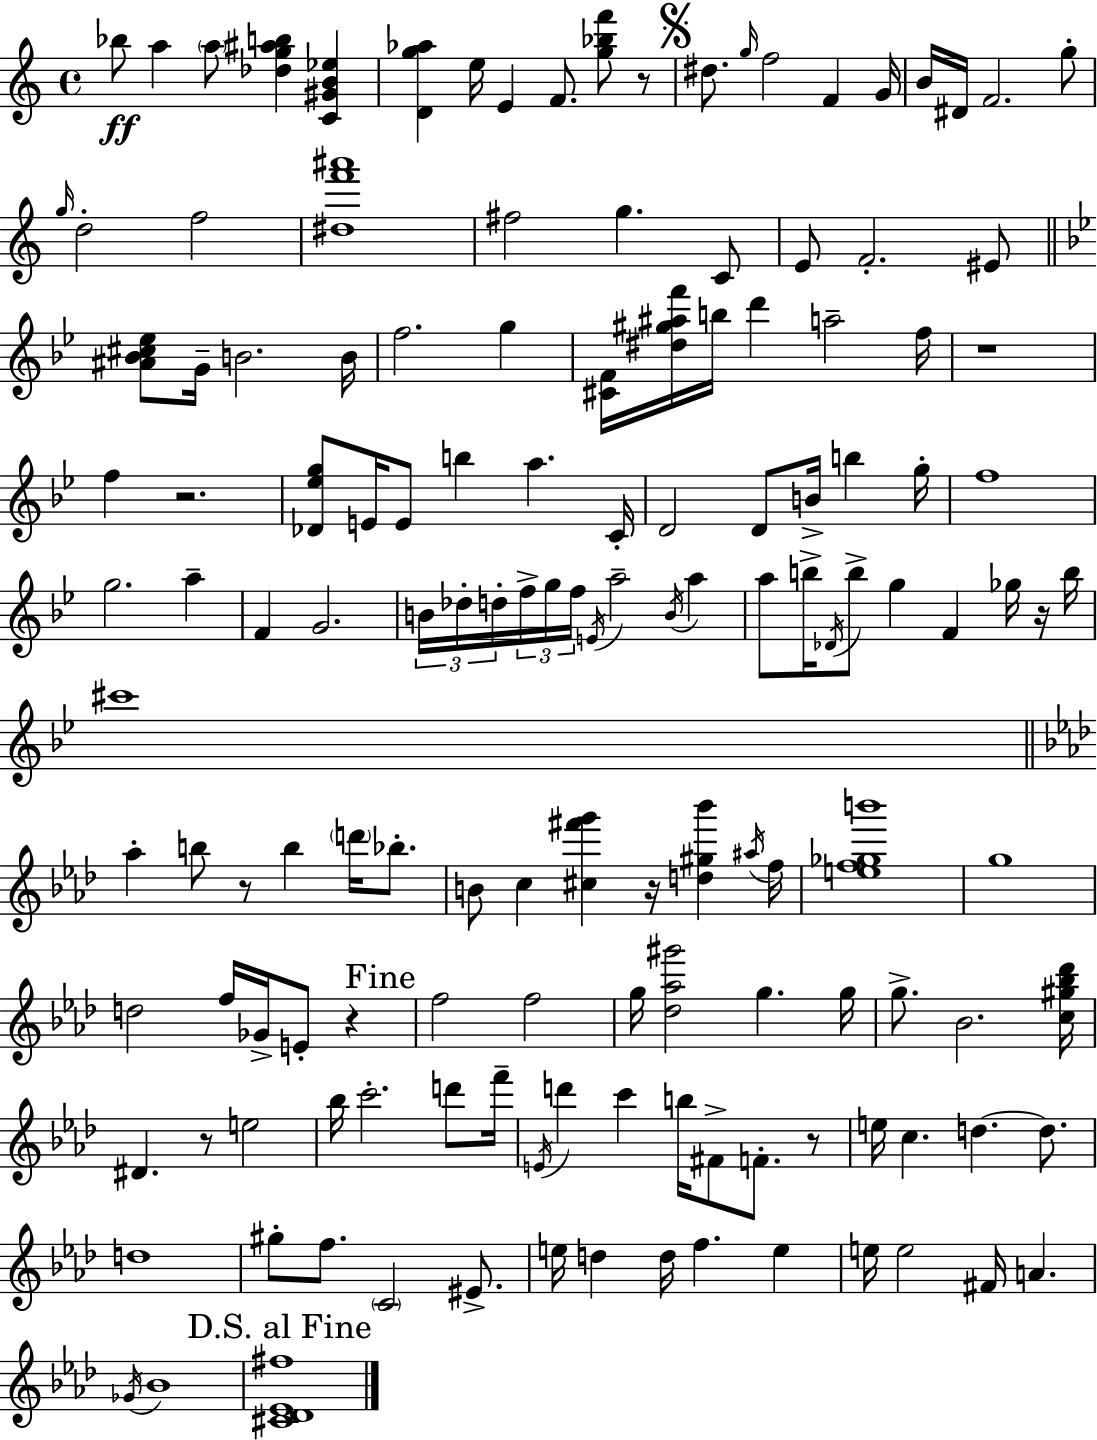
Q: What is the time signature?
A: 4/4